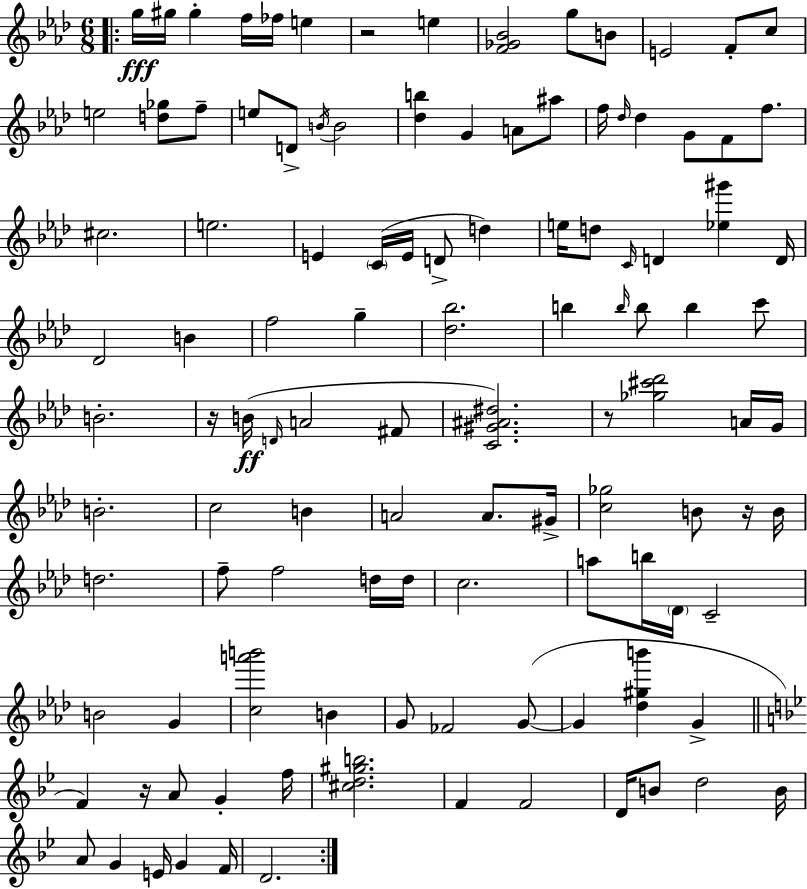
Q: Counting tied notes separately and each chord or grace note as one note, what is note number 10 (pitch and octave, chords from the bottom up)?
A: B4